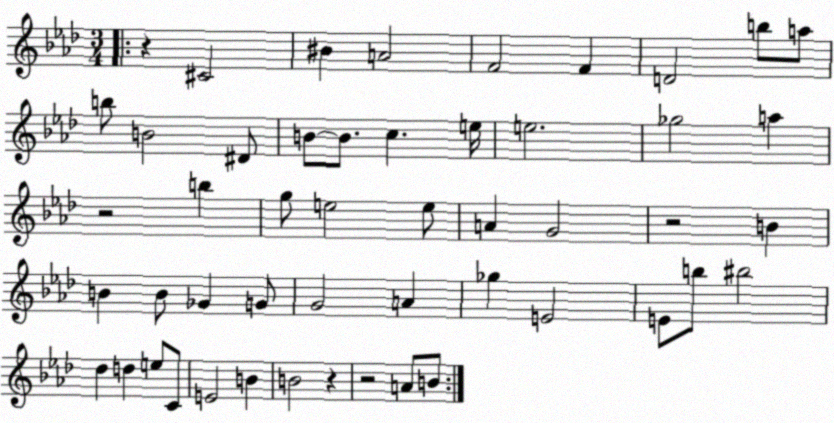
X:1
T:
M:3/4
L:1/8
K:Ab
|: z2 ^C4 | ^B2 =A4 | F4 F2 | =D4 =b =a |
=b =B4 ^D | =B- =B3/2 c3 =e/2 | =e6 | _g4 =a2 |
z4 =b2 | g =e4 =e | =A2 G4 | z4 =B2 |
=B2 =B _G2 =G | G4 =A2 | _g2 =E4 | =E =b ^b4 |
d2 =d2 =e C | =E4 =B2 | =B4 z2 | z4 =A =B :|